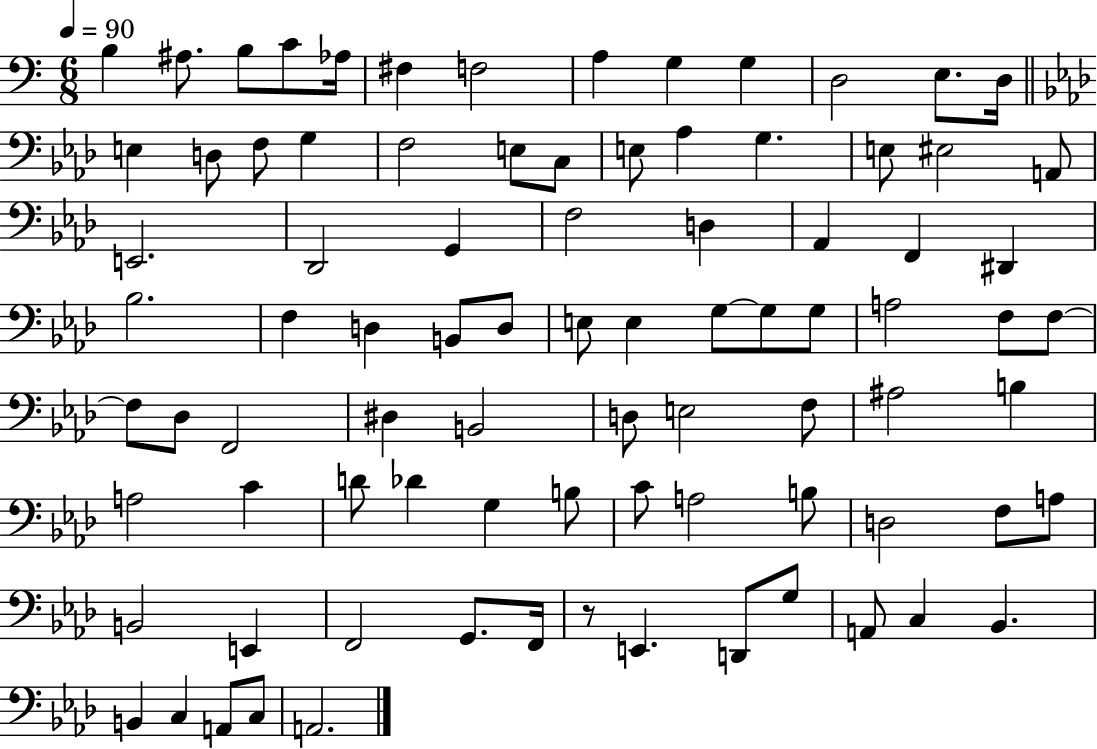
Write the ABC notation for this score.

X:1
T:
M:6/8
L:1/8
Q:1/4=90
K:C clef=bass
B,2 ^A,3/2 B, C _A,/2 | ^F,2 =F,4 | A,2 G,2 G,2 | D,4 E,3/2 D,/2 ||
K:Ab clef=bass
=E,2 =D, F, G,2 | F,4 =E, C, | =E, A,2 G,3 | =E, ^E,4 =A,, |
=E,,6 | D,,4 G,,2 | F,4 =D,2 | A,,2 F,,2 ^D,,2 |
B,6 | F,2 =D,2 =B,, =D, | =E, =E,2 G,- G, G, | =A,4 F, F,- |
F, D, F,,4 | ^D,2 =B,,4 | =D, =E,4 F, | ^A,4 =B,2 |
=A,4 C2 | =D _D2 G,2 =B, | C =A,4 =B, | =D,4 F, =A, |
=B,,4 =E,,2 | F,,4 G,,3/2 F,,/2 | z =E,,3 =D,, G, | =A,, C,2 B,,3 |
=B,,2 C,2 =A,, C, | =A,,6 |]